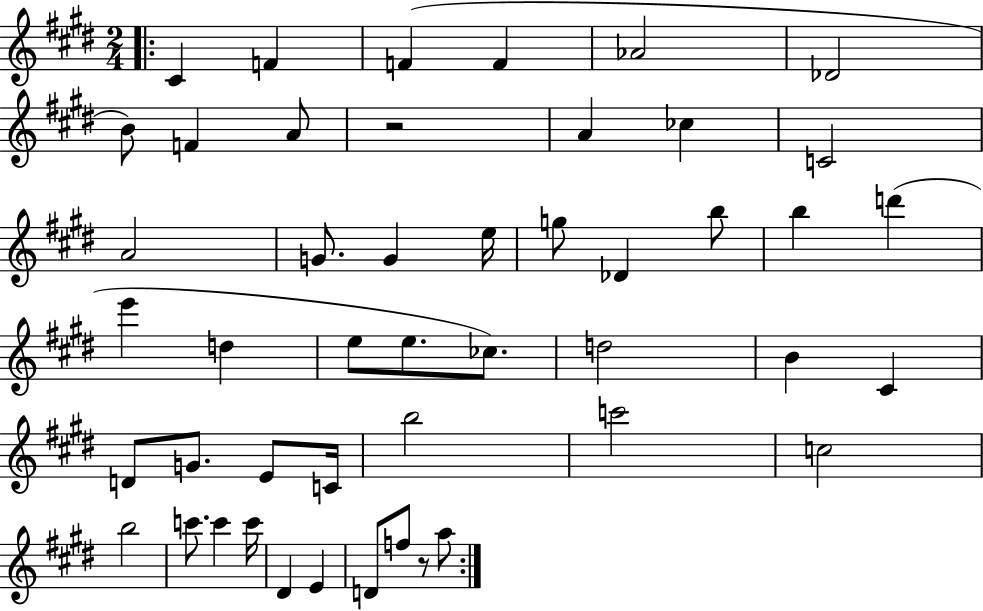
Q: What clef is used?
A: treble